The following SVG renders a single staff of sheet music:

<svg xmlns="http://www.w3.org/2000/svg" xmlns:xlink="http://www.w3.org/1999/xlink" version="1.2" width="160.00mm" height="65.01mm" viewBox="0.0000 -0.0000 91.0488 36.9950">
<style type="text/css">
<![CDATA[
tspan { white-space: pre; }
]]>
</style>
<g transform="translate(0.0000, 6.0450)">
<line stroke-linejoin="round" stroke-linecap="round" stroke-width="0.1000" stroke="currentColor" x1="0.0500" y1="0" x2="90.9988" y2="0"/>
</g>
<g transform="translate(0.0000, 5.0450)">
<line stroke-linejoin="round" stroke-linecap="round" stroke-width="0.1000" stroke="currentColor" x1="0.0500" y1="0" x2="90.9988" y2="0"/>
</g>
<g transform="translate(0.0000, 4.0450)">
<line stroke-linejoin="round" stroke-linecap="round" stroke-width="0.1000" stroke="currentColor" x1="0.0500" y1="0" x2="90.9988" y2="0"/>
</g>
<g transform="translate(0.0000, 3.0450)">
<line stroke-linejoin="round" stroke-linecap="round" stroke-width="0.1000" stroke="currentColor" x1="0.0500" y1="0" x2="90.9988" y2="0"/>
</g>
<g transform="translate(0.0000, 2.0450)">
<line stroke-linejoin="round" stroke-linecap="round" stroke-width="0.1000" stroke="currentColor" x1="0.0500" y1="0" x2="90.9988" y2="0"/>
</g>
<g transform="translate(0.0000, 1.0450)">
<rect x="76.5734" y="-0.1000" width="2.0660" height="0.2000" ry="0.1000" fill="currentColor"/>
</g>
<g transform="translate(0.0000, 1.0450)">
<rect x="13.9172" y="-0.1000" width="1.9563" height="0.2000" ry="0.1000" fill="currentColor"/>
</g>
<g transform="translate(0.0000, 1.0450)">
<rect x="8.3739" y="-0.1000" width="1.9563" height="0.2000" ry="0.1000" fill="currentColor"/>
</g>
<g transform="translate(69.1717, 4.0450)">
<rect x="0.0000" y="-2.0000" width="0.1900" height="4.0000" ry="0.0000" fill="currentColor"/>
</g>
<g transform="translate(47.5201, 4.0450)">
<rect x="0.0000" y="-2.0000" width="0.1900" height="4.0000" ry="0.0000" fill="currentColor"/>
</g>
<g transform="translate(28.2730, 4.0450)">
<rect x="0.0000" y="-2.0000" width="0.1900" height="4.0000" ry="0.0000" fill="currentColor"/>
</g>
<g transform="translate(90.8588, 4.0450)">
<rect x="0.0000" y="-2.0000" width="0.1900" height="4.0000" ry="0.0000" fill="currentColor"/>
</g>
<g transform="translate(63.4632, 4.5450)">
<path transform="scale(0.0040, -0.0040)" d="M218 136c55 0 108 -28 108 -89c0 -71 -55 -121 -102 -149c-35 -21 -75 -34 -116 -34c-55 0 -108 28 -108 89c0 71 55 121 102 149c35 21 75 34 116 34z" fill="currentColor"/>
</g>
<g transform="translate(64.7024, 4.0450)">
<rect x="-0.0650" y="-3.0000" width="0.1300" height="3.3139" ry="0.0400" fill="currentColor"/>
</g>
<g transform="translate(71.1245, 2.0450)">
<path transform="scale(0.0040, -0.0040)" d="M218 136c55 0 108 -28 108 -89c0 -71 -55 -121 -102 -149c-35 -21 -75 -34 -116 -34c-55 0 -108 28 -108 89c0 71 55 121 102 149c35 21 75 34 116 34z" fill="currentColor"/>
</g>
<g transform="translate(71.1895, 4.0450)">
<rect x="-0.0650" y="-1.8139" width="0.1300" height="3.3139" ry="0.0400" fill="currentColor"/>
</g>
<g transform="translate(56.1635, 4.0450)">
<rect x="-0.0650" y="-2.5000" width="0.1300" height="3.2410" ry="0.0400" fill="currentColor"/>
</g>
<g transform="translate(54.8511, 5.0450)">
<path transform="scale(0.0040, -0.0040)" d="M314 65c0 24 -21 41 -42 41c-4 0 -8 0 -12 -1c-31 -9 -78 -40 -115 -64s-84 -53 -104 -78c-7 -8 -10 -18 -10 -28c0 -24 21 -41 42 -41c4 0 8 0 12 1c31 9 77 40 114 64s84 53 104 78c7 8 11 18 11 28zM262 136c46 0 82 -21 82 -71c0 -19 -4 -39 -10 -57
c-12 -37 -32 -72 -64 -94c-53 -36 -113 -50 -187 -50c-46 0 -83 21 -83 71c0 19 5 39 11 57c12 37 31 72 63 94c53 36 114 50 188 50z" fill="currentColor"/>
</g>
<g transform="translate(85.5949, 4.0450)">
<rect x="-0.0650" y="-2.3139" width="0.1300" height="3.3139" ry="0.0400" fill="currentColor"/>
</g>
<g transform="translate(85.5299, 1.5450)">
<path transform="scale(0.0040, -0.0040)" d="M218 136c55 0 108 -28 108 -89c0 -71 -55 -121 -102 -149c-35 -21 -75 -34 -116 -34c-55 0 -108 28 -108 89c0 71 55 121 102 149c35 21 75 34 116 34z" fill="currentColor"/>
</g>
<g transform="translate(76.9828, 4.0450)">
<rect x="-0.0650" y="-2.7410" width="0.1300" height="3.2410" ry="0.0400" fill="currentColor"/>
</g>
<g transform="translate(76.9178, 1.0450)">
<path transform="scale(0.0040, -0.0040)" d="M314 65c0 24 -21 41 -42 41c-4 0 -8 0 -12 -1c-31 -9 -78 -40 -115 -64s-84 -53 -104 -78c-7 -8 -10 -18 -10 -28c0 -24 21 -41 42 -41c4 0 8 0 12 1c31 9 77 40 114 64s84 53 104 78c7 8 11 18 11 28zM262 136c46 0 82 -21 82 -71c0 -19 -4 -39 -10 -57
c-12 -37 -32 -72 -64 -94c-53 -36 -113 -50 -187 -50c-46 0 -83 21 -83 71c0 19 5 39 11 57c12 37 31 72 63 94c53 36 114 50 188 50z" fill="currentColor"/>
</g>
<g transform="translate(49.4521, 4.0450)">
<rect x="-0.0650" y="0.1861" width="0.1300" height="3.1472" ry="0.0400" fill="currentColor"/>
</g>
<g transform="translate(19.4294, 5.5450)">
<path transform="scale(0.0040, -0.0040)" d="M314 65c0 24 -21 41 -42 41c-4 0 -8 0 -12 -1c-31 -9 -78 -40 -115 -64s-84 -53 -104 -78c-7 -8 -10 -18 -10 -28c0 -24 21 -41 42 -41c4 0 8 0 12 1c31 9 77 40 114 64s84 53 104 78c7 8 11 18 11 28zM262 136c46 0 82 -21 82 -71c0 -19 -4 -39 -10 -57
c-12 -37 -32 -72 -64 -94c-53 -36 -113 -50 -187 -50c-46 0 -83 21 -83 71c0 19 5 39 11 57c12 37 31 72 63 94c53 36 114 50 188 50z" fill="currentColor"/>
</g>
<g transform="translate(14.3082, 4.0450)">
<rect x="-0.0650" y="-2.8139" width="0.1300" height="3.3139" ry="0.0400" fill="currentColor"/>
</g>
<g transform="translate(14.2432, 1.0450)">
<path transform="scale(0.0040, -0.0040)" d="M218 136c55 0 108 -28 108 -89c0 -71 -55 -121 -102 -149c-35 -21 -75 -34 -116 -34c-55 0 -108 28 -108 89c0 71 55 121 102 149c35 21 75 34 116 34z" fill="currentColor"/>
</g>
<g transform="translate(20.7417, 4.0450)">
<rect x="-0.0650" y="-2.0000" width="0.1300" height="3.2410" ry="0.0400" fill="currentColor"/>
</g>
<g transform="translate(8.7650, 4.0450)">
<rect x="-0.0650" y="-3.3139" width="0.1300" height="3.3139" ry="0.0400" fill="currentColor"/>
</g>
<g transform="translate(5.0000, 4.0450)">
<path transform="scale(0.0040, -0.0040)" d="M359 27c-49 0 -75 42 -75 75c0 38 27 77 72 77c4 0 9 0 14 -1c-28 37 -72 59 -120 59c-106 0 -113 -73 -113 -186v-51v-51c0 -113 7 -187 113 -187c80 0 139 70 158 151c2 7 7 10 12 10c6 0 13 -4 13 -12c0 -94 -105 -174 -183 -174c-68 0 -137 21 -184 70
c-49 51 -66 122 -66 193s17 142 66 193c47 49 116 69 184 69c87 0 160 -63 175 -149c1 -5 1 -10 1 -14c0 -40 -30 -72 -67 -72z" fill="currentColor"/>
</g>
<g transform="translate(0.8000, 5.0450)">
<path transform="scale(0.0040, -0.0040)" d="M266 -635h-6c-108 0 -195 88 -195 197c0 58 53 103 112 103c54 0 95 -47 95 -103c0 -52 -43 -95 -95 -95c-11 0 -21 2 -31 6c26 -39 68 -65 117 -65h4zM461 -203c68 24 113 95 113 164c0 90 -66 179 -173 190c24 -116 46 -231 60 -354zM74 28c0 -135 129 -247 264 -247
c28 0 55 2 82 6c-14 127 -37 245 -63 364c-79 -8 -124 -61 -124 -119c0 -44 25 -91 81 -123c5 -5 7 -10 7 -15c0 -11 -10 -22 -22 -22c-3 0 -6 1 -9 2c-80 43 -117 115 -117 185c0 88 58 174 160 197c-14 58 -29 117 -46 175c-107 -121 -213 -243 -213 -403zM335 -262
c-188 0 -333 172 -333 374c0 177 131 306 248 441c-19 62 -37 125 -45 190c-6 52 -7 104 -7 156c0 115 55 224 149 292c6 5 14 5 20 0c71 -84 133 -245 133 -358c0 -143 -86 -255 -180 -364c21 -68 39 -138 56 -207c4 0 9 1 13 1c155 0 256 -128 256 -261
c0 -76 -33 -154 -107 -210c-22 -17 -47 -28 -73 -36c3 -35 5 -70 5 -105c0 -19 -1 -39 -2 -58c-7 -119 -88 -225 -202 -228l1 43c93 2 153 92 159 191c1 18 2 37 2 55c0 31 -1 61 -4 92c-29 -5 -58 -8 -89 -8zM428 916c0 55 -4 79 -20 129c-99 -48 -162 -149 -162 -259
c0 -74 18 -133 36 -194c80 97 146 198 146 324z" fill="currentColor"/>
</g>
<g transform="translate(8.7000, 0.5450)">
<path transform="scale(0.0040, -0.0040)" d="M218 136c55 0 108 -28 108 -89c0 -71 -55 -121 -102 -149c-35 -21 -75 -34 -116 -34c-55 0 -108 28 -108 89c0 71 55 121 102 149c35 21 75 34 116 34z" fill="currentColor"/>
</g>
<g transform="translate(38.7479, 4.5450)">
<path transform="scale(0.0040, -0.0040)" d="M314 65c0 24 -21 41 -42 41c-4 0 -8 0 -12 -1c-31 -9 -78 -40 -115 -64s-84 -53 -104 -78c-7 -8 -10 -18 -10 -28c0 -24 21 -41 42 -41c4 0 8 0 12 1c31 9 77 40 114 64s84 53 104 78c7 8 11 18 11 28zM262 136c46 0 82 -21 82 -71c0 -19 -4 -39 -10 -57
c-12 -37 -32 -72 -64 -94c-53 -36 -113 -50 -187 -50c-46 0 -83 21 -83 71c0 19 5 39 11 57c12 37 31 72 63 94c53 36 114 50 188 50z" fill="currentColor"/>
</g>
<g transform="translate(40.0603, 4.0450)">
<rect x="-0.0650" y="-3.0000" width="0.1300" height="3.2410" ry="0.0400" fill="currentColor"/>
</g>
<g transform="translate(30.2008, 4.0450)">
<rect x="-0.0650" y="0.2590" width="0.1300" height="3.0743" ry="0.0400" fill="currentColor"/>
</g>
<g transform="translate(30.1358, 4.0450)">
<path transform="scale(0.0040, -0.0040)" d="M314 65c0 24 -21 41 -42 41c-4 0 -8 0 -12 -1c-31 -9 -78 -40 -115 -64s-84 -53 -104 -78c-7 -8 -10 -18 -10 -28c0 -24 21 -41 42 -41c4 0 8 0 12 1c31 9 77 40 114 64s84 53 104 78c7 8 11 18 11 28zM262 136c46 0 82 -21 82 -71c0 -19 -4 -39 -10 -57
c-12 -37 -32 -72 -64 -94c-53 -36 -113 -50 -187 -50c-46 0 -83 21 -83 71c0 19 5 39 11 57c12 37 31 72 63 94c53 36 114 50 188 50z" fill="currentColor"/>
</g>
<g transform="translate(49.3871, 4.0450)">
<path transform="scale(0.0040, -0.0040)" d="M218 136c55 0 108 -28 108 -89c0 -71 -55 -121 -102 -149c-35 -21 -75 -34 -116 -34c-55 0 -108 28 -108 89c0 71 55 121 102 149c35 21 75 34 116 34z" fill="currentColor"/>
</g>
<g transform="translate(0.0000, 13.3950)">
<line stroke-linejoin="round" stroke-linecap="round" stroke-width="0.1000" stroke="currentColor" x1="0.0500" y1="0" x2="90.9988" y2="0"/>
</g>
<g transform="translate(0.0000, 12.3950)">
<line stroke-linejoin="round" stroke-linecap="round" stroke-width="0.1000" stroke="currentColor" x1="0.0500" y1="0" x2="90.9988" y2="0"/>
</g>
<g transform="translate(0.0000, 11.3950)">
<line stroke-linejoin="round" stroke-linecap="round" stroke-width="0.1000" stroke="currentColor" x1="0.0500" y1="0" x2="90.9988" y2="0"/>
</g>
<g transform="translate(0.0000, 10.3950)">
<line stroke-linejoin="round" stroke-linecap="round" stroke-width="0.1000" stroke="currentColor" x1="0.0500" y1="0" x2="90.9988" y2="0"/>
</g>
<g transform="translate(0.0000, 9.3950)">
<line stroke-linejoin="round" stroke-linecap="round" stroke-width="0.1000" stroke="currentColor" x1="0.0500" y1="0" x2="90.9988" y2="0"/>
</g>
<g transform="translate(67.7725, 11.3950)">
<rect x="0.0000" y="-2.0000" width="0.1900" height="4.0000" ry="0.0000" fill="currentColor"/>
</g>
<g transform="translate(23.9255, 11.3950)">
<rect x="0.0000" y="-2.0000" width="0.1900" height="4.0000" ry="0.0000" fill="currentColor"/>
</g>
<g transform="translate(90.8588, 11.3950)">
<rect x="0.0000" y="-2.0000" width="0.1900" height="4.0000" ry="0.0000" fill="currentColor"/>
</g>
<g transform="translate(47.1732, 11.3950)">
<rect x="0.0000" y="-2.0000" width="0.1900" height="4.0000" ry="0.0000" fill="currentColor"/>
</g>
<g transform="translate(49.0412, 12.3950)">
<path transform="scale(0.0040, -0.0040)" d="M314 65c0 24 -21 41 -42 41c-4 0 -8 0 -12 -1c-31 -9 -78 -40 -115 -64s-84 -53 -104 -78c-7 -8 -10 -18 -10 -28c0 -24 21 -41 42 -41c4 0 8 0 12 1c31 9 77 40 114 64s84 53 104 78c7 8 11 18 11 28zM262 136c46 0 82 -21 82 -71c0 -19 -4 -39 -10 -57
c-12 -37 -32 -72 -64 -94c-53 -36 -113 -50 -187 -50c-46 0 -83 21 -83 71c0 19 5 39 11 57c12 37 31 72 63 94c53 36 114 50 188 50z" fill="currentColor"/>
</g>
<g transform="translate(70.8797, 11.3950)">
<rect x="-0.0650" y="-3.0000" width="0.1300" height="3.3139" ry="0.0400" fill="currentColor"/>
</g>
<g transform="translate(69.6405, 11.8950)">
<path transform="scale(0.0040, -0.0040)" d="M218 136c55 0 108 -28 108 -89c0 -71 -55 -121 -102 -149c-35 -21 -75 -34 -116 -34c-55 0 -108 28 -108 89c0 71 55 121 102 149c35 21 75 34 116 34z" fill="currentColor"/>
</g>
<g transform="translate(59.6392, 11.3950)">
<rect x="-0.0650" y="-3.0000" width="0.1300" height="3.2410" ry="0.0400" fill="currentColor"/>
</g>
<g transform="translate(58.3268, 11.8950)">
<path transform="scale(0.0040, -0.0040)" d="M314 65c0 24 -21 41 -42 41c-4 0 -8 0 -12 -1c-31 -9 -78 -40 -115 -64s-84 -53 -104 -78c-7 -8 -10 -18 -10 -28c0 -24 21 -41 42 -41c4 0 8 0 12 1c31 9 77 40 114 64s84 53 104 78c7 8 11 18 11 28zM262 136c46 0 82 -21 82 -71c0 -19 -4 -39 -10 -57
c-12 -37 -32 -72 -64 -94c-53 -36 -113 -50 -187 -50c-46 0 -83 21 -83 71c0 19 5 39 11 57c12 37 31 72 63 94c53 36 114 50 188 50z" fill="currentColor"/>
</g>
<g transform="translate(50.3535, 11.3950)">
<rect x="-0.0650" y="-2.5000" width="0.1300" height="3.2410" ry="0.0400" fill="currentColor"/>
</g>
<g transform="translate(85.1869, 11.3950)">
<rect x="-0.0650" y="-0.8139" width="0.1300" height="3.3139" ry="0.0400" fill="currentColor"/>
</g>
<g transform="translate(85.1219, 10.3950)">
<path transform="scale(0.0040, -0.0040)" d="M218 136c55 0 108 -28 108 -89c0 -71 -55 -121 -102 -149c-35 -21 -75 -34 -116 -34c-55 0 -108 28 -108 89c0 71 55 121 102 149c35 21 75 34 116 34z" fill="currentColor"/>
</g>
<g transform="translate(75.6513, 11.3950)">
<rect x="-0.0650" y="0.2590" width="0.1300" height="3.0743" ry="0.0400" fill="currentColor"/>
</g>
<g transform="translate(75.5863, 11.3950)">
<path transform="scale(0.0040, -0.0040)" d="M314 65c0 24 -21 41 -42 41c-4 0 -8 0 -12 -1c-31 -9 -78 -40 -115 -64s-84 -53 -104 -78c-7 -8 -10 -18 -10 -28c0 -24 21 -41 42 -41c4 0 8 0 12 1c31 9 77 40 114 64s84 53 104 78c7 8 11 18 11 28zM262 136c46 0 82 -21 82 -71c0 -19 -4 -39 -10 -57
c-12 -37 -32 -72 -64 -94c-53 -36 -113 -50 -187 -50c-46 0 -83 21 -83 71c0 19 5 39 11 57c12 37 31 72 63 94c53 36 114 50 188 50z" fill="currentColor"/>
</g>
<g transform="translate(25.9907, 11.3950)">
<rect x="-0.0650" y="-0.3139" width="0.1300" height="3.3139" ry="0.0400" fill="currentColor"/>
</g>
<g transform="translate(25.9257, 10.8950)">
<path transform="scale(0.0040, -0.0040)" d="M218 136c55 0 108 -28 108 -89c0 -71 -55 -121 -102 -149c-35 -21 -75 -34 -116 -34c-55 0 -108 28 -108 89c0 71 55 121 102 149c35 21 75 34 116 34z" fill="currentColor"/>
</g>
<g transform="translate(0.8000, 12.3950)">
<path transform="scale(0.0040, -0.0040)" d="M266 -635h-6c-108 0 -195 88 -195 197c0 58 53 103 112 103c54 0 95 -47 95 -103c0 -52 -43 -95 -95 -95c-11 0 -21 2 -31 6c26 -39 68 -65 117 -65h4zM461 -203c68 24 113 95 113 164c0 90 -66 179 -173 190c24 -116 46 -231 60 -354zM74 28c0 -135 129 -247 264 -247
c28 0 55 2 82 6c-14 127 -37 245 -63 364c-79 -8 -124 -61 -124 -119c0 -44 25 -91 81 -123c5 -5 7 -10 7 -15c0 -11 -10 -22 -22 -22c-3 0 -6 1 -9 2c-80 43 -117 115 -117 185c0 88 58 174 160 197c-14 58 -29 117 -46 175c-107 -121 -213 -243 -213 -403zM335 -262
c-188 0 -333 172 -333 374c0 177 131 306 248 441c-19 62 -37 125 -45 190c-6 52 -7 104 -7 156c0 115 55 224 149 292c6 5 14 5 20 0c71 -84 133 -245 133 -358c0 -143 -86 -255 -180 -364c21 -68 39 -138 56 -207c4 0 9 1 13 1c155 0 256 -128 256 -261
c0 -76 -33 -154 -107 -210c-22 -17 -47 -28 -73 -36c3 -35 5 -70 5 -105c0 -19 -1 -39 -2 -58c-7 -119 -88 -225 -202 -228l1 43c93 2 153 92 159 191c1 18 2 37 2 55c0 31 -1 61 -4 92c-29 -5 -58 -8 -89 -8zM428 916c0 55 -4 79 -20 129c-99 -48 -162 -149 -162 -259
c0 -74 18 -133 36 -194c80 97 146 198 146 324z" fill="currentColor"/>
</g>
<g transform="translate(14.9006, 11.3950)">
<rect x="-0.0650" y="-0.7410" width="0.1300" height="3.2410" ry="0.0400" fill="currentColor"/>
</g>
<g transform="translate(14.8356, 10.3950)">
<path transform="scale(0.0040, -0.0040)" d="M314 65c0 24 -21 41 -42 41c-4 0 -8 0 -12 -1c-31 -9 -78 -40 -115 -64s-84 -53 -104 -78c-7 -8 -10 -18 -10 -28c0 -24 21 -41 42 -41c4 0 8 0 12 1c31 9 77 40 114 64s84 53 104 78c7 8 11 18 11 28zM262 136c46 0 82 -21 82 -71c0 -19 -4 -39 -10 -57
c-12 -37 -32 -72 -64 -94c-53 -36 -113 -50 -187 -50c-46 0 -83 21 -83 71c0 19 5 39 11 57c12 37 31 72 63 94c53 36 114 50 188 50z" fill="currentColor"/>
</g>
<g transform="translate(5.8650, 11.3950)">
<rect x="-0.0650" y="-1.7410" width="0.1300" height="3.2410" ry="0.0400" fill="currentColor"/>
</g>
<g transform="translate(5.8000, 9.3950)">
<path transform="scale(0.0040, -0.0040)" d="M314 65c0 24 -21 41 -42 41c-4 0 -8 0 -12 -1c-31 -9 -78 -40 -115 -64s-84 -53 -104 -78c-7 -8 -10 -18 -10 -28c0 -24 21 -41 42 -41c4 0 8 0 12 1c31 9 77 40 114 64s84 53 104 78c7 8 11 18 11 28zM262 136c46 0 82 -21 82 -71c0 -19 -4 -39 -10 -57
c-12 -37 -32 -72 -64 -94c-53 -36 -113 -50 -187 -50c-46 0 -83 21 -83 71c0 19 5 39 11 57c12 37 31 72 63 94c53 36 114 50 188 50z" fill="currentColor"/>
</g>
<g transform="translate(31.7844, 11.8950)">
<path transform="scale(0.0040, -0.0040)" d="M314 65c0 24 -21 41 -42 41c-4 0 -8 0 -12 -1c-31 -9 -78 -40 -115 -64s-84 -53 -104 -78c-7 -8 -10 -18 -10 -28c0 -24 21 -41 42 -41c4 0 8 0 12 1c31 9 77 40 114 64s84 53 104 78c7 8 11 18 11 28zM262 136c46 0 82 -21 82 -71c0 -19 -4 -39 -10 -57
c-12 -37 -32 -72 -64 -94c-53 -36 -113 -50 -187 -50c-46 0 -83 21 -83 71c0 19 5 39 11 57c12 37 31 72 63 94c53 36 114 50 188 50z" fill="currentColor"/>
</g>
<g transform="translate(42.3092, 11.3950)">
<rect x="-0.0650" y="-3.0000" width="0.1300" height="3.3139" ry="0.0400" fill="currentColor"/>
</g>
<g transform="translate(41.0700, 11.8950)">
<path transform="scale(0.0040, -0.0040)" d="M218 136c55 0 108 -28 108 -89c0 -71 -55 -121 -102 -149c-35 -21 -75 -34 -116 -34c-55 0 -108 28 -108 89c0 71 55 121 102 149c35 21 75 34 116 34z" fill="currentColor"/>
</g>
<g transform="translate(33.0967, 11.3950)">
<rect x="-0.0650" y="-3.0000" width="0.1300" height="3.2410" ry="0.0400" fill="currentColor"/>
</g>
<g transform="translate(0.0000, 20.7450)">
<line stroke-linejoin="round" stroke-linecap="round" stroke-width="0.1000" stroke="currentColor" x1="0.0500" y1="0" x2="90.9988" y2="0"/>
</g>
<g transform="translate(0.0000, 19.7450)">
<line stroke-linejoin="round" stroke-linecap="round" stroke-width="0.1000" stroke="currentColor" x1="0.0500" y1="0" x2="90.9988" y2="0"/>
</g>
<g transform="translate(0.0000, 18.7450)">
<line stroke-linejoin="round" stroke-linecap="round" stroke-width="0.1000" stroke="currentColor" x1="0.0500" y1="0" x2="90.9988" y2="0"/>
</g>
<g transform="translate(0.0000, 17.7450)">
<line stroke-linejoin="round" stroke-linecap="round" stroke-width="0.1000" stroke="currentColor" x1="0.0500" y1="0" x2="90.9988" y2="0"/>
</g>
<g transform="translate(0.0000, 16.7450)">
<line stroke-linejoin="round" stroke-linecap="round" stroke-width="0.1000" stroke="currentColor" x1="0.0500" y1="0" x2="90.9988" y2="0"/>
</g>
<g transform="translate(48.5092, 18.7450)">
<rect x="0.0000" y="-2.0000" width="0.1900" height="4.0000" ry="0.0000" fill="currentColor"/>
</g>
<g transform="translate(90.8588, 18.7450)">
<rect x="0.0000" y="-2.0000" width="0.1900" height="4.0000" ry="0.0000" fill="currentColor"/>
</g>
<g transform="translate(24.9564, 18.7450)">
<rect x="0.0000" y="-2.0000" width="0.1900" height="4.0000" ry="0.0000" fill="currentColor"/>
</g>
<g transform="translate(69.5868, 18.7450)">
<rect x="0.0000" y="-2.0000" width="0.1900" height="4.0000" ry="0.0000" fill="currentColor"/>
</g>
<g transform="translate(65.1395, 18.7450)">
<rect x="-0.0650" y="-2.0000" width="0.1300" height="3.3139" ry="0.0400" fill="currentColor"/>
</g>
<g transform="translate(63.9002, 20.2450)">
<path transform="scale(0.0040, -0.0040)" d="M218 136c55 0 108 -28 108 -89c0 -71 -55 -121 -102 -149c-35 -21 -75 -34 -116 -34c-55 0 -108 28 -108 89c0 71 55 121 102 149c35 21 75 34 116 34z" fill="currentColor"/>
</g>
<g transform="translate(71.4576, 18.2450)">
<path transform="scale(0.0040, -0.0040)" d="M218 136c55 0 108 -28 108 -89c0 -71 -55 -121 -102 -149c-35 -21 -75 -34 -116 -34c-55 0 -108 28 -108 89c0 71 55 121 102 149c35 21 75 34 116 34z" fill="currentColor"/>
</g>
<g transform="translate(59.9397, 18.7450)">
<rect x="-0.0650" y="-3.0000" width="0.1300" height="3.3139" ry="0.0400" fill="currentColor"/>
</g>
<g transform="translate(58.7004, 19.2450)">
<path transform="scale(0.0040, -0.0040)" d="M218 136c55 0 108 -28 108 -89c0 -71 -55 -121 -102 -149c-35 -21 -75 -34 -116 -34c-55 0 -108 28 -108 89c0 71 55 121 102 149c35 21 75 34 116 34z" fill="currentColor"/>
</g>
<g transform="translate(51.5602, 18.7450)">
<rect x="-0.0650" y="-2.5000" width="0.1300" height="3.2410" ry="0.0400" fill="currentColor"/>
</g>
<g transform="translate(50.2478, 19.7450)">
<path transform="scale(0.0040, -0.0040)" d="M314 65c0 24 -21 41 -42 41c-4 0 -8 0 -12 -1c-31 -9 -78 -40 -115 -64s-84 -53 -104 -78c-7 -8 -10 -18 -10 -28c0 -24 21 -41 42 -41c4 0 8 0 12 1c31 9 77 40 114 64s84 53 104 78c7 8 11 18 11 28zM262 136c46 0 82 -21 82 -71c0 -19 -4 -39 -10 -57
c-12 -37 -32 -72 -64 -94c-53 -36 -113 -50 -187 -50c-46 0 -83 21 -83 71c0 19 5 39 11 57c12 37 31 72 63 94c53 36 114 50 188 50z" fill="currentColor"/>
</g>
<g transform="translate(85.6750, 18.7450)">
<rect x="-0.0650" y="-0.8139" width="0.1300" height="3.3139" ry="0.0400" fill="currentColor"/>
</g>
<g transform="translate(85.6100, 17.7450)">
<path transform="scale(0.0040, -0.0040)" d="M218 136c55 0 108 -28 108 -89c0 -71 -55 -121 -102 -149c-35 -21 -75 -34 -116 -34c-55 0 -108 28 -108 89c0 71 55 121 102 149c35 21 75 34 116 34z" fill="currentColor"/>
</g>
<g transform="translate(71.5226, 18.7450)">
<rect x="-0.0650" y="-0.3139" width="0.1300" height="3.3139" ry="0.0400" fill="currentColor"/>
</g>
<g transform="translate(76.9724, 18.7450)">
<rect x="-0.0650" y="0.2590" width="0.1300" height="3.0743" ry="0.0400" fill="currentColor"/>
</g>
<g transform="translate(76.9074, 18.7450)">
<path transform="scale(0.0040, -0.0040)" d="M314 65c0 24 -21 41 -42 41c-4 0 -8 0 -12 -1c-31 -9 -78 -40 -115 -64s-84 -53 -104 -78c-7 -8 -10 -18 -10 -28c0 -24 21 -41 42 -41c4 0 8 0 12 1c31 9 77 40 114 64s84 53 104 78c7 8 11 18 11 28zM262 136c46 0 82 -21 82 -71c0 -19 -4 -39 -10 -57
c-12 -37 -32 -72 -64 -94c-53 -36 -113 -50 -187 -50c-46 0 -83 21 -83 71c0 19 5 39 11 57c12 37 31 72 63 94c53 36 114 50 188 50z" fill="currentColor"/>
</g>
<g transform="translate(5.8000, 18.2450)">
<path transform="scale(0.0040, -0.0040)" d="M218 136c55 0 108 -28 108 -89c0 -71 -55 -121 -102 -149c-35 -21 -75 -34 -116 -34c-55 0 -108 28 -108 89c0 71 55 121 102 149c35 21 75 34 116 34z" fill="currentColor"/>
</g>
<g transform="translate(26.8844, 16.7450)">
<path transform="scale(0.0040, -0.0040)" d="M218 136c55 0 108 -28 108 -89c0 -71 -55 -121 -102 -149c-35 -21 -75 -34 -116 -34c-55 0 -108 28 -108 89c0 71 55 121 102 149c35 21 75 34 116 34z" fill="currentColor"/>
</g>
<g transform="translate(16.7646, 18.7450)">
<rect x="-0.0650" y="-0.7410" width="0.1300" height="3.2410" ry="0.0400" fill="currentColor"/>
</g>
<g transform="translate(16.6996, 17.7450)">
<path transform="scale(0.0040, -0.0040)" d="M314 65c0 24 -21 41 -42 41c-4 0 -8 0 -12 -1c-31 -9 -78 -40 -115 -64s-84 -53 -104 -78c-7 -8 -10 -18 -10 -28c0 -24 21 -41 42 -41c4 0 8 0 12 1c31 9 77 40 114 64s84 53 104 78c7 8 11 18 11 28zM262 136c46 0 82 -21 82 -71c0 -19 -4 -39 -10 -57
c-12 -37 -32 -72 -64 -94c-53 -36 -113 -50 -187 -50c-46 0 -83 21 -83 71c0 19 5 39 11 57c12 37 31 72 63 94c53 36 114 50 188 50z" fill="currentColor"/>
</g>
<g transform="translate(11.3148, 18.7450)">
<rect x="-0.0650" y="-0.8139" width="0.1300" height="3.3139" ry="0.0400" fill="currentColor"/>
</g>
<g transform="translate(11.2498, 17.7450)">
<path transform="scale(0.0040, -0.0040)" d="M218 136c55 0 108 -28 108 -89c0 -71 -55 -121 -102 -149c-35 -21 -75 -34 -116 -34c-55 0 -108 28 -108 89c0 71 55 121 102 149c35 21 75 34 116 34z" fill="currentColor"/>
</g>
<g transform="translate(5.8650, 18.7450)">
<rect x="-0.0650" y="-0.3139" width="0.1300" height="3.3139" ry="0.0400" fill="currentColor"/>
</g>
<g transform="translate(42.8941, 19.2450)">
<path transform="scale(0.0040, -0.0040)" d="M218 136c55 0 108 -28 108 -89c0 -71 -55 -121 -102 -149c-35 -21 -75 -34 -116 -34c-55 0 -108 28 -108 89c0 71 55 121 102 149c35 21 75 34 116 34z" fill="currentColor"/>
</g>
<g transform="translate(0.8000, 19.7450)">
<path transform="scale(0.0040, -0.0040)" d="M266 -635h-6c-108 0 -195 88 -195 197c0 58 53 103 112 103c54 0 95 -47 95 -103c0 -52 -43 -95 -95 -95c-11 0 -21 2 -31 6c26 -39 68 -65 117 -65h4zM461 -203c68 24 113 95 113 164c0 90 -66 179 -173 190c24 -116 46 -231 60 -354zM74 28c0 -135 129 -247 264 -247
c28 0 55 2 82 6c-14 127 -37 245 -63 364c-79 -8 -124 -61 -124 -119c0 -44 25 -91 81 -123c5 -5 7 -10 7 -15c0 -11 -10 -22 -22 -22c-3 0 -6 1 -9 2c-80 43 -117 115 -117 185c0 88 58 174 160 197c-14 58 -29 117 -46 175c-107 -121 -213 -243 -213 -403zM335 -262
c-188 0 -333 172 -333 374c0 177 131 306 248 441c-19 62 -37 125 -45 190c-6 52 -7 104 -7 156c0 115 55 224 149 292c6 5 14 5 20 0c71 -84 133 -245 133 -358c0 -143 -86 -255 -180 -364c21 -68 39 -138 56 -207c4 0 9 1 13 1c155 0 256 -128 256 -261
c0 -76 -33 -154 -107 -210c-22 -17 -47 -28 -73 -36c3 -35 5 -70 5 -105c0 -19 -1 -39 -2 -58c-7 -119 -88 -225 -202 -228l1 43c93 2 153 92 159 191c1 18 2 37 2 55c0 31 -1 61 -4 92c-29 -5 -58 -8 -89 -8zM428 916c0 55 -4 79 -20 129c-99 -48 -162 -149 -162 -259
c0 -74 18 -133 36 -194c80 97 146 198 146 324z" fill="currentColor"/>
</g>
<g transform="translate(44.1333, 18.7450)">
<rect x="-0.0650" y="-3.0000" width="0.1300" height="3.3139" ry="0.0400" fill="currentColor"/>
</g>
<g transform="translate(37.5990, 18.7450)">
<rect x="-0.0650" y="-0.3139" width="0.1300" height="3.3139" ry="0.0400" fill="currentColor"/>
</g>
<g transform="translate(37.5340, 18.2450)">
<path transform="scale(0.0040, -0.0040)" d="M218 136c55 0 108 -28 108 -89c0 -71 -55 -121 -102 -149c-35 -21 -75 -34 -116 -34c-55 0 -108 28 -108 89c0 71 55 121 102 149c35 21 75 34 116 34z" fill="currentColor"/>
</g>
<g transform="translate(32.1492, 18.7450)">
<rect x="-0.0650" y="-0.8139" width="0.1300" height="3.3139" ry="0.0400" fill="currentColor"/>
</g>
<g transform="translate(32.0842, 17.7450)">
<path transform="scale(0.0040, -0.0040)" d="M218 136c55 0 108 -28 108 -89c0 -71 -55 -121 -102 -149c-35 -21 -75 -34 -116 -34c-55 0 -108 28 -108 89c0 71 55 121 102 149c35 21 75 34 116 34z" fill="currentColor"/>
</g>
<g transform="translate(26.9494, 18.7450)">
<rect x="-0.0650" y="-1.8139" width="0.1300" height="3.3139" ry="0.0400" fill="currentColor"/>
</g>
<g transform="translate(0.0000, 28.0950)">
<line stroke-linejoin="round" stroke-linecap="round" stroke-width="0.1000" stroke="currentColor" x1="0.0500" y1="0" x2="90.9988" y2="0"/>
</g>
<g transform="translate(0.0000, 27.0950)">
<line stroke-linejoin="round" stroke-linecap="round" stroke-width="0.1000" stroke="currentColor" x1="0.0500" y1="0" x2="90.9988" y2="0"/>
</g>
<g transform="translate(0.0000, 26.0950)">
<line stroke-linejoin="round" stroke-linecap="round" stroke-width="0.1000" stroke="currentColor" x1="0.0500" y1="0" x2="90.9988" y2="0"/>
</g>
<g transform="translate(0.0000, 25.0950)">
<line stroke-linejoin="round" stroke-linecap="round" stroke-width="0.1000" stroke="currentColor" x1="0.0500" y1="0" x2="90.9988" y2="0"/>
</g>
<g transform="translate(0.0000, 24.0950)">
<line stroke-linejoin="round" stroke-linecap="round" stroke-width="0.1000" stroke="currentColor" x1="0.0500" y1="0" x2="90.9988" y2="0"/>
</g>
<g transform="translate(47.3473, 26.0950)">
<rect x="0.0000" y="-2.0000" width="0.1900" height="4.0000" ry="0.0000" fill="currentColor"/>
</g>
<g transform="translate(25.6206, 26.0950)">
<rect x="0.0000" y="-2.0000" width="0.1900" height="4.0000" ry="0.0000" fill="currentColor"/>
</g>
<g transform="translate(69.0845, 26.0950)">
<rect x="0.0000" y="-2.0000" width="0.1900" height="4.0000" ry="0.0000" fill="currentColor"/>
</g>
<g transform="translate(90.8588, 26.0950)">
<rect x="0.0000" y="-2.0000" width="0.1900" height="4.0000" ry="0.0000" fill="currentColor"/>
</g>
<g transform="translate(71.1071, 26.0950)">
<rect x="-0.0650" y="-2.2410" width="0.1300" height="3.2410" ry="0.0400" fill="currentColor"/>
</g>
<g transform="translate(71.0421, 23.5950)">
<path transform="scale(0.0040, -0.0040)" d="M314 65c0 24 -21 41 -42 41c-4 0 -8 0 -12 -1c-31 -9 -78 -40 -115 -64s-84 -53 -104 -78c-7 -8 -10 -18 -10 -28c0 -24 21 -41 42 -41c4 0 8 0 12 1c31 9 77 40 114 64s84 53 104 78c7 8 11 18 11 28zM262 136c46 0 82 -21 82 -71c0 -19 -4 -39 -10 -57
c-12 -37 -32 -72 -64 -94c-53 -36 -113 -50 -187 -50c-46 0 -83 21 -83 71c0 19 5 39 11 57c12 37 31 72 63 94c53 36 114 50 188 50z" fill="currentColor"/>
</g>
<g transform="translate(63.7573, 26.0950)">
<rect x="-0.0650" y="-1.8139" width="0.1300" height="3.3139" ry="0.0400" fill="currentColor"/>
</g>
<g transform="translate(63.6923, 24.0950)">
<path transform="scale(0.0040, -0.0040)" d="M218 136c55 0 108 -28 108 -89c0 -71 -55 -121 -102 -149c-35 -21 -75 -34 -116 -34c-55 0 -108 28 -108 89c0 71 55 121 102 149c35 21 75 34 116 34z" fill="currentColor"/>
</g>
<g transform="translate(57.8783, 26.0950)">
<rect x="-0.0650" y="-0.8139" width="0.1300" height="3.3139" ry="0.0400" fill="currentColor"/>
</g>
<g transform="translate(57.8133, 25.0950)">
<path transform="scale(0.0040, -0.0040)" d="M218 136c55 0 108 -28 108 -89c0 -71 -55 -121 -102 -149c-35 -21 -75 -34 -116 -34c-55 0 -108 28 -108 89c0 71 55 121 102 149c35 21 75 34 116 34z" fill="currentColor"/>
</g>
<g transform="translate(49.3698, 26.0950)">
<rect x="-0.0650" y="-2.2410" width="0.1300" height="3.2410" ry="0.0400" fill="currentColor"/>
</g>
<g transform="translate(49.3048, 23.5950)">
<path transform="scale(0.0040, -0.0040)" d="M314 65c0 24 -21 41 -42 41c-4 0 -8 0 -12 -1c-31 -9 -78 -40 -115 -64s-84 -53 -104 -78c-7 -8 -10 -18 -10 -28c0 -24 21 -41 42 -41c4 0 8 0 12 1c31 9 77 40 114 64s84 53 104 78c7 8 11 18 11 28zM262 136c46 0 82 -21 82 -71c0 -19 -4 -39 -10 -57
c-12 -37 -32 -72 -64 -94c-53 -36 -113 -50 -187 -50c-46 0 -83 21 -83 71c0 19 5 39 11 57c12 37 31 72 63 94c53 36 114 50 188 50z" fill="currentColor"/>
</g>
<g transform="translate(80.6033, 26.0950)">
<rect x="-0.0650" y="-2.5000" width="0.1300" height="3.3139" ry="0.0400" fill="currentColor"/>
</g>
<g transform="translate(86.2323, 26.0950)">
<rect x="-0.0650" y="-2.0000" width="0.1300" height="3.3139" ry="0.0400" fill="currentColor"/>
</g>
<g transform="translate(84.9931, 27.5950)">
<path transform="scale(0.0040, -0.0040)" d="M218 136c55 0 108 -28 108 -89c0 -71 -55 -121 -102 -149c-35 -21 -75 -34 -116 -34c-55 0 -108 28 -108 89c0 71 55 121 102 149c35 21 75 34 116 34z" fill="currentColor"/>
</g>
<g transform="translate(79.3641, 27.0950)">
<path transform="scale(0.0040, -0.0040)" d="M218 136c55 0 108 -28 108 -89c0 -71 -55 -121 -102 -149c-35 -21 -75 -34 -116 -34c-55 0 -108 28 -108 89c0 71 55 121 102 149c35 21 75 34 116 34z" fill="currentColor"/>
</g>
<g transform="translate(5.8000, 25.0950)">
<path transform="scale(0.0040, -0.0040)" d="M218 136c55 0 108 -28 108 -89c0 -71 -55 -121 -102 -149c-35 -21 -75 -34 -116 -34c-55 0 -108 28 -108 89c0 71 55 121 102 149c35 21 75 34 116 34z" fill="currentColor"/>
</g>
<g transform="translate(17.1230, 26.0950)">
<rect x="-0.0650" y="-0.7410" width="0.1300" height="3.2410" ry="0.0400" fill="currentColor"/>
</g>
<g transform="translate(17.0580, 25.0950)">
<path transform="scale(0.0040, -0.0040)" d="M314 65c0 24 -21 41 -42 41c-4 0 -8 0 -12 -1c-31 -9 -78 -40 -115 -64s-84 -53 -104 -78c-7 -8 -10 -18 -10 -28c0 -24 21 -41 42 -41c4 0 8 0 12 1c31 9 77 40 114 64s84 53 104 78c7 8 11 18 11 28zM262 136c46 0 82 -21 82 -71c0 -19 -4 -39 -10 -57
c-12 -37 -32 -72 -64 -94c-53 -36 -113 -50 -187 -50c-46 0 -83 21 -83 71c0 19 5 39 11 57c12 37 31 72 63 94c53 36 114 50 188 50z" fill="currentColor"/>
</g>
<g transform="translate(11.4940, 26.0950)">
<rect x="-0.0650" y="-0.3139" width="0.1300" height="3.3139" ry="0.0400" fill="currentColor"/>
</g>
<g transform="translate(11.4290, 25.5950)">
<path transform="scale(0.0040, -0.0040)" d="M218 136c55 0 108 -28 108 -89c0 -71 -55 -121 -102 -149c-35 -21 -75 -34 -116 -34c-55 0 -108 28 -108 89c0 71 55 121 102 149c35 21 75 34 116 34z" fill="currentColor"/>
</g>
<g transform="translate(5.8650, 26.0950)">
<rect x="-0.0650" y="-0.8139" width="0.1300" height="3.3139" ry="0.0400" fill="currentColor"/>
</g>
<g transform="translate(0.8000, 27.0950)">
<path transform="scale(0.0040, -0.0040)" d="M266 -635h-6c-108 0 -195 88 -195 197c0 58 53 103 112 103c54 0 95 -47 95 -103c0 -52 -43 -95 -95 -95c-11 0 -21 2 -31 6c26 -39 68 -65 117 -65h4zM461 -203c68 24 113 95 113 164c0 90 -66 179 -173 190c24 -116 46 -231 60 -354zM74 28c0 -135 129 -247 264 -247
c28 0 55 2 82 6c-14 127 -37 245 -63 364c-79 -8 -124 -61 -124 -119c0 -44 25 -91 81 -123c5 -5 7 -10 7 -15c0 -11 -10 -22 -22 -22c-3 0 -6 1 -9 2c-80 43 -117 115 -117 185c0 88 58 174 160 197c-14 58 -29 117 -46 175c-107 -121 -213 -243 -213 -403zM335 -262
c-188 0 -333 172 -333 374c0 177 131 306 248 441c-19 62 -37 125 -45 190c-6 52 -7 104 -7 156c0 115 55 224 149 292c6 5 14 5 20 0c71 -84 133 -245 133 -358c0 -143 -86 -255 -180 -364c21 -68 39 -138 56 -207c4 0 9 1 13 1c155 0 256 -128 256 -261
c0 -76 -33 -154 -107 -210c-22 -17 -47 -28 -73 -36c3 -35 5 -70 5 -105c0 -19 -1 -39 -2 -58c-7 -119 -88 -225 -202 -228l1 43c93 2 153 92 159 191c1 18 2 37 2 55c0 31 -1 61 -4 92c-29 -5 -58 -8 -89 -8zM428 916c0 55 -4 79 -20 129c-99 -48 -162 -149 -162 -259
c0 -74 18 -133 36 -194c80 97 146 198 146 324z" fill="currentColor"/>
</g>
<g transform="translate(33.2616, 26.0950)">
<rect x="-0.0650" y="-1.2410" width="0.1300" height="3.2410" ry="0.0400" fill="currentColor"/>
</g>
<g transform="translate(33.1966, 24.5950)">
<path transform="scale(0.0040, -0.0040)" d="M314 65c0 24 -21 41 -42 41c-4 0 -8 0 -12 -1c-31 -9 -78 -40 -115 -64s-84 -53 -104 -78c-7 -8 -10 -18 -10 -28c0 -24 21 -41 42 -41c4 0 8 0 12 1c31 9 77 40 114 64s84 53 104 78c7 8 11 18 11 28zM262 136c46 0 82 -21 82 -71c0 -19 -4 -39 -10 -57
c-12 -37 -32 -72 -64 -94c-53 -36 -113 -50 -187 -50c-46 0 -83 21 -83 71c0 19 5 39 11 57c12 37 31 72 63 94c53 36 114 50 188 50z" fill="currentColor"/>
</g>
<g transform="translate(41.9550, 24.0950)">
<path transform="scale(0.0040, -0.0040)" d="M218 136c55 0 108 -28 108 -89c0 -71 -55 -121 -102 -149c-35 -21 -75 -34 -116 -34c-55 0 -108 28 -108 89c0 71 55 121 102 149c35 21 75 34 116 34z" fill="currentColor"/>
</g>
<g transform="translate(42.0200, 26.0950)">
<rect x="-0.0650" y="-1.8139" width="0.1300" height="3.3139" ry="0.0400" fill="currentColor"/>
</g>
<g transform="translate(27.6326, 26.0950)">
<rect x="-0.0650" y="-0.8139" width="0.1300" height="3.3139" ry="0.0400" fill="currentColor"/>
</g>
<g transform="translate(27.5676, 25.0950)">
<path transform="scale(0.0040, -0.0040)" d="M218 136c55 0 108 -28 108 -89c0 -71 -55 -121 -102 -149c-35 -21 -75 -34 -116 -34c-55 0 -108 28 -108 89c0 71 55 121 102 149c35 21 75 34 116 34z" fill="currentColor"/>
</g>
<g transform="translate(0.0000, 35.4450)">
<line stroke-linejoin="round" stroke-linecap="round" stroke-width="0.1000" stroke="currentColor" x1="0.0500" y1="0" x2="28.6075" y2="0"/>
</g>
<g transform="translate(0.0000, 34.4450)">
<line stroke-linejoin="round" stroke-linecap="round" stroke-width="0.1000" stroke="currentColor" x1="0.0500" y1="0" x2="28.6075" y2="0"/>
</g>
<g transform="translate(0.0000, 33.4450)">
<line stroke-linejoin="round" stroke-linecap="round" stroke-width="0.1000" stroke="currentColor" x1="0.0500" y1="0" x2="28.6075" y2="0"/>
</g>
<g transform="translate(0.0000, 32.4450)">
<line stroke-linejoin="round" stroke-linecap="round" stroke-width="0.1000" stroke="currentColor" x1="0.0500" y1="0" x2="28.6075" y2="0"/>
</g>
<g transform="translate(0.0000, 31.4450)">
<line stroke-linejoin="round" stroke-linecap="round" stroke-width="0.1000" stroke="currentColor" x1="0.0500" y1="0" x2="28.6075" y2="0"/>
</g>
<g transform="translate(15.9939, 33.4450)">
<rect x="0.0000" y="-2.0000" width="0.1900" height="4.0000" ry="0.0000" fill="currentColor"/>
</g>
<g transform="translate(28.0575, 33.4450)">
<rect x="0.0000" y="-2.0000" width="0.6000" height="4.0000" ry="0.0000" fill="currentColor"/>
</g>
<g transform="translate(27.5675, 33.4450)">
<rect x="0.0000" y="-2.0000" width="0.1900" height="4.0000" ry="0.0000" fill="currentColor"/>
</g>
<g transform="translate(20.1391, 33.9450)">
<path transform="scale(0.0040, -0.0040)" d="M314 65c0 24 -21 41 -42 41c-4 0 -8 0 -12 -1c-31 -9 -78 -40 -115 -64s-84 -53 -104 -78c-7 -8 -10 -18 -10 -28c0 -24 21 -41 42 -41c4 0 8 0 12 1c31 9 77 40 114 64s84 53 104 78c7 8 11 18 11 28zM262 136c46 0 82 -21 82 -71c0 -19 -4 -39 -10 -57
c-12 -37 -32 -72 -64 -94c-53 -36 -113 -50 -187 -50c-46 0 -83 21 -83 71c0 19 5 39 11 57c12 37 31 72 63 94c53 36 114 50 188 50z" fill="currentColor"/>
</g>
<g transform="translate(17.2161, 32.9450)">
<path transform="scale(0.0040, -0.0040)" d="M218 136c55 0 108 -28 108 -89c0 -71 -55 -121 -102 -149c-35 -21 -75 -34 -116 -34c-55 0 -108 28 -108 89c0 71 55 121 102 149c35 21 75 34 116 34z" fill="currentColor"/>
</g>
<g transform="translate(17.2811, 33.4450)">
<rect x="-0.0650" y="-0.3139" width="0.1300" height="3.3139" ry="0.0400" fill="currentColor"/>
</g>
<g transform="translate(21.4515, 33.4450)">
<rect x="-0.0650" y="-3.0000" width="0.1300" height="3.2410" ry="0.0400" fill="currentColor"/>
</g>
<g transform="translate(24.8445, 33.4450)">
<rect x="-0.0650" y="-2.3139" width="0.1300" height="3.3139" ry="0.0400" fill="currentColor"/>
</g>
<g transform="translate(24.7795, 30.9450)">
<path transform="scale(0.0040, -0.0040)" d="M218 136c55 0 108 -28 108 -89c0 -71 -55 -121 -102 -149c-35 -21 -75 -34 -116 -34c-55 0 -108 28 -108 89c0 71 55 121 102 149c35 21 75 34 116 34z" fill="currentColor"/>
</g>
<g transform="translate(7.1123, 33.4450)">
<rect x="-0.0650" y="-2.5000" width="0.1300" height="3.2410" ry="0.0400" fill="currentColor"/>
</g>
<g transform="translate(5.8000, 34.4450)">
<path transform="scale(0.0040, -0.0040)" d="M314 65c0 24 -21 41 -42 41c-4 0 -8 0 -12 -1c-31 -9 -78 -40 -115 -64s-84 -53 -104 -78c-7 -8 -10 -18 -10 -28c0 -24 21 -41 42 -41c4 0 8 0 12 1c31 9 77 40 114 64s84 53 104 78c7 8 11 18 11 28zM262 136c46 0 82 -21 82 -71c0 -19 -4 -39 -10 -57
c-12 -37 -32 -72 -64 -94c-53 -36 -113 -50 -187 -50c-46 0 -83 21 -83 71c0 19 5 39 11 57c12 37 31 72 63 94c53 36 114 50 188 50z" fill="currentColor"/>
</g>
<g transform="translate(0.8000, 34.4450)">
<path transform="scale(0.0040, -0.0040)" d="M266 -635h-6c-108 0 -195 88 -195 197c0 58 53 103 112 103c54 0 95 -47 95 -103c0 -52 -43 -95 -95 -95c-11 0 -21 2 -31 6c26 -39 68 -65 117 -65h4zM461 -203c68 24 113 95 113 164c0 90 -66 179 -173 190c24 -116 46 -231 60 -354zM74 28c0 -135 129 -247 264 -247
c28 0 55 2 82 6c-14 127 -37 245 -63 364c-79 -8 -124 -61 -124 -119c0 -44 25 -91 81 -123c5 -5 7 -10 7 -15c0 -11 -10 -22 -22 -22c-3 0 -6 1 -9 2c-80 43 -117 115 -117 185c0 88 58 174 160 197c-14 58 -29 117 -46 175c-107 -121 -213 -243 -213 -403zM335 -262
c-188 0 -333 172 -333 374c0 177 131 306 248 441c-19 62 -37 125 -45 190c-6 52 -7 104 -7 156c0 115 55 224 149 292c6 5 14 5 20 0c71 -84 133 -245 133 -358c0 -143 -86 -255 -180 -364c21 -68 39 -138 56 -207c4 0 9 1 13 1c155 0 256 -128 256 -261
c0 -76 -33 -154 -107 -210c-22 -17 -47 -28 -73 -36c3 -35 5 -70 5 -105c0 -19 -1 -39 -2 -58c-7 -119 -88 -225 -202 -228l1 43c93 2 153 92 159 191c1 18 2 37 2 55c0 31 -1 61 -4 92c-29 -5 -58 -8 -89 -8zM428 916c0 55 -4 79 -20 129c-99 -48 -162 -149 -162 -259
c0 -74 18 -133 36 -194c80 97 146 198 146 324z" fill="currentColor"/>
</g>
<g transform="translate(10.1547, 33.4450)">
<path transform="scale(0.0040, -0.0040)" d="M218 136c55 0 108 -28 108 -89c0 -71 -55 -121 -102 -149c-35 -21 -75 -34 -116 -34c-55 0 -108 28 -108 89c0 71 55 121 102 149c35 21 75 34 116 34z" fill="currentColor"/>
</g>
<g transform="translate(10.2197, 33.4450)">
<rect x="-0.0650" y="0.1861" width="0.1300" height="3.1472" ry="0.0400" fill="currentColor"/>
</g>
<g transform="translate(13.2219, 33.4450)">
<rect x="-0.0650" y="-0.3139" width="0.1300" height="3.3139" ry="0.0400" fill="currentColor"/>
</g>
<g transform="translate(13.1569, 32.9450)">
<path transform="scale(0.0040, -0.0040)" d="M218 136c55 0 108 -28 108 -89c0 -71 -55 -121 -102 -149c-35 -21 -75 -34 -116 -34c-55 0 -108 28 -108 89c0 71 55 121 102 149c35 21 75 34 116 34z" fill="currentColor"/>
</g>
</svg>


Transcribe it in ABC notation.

X:1
T:
M:C
L:1/8
K:C
b2 a2 F4 | B4 A4 | B2 G4 A2 | f2 a4 g2 |
f4 d4 | c2 A4 A2 | G4 A4 | A2 B4 d2 |
c2 d2 d4 | f2 d2 c2 A2 | G4 A2 F2 | c2 B4 d2 |
d2 c2 d4 | d2 e4 f2 | g4 d2 f2 | g4 G2 F2 |
G4 B2 c2 | c2 A4 g2 |]